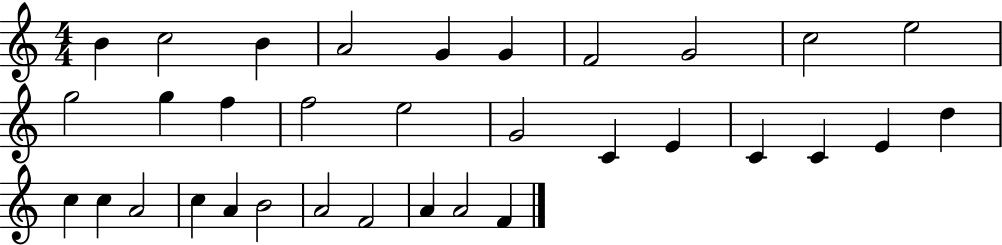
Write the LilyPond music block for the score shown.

{
  \clef treble
  \numericTimeSignature
  \time 4/4
  \key c \major
  b'4 c''2 b'4 | a'2 g'4 g'4 | f'2 g'2 | c''2 e''2 | \break g''2 g''4 f''4 | f''2 e''2 | g'2 c'4 e'4 | c'4 c'4 e'4 d''4 | \break c''4 c''4 a'2 | c''4 a'4 b'2 | a'2 f'2 | a'4 a'2 f'4 | \break \bar "|."
}